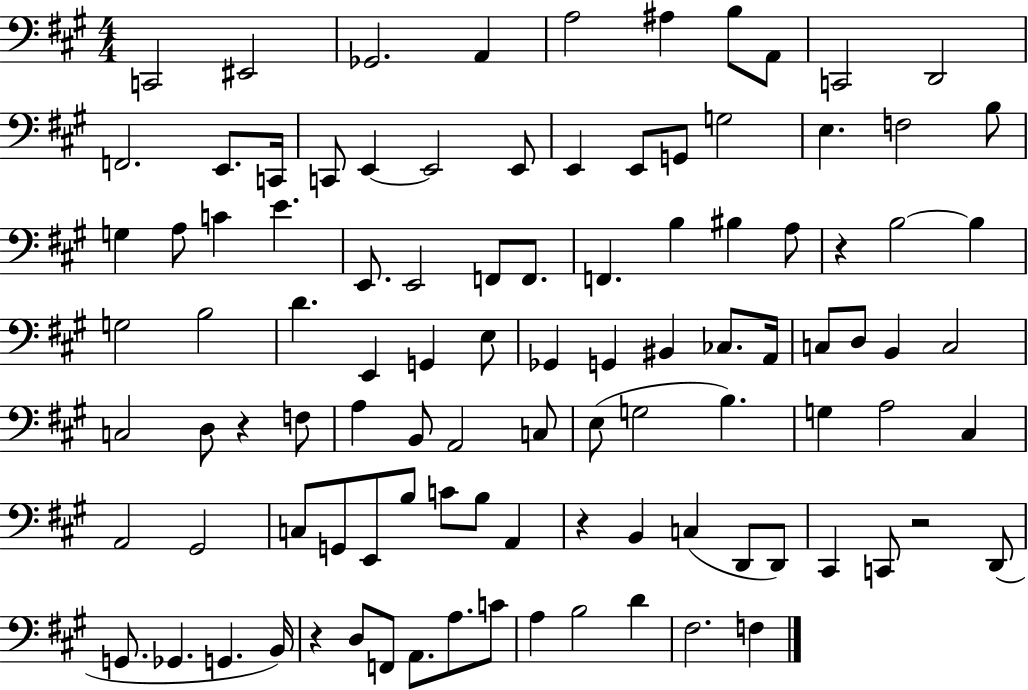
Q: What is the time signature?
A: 4/4